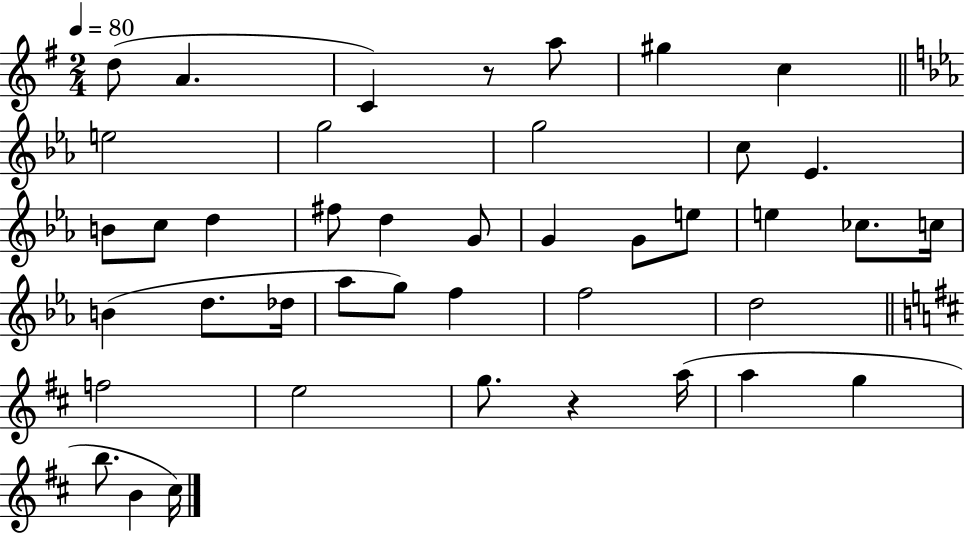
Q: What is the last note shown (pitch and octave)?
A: C#5